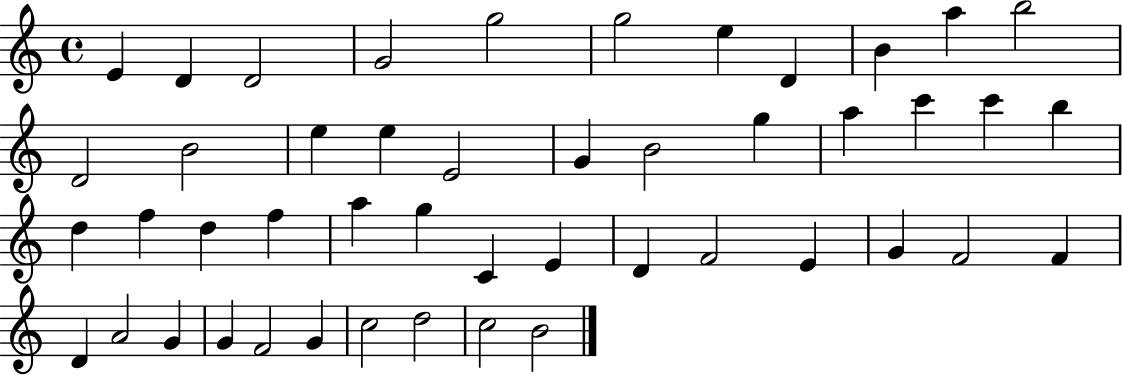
{
  \clef treble
  \time 4/4
  \defaultTimeSignature
  \key c \major
  e'4 d'4 d'2 | g'2 g''2 | g''2 e''4 d'4 | b'4 a''4 b''2 | \break d'2 b'2 | e''4 e''4 e'2 | g'4 b'2 g''4 | a''4 c'''4 c'''4 b''4 | \break d''4 f''4 d''4 f''4 | a''4 g''4 c'4 e'4 | d'4 f'2 e'4 | g'4 f'2 f'4 | \break d'4 a'2 g'4 | g'4 f'2 g'4 | c''2 d''2 | c''2 b'2 | \break \bar "|."
}